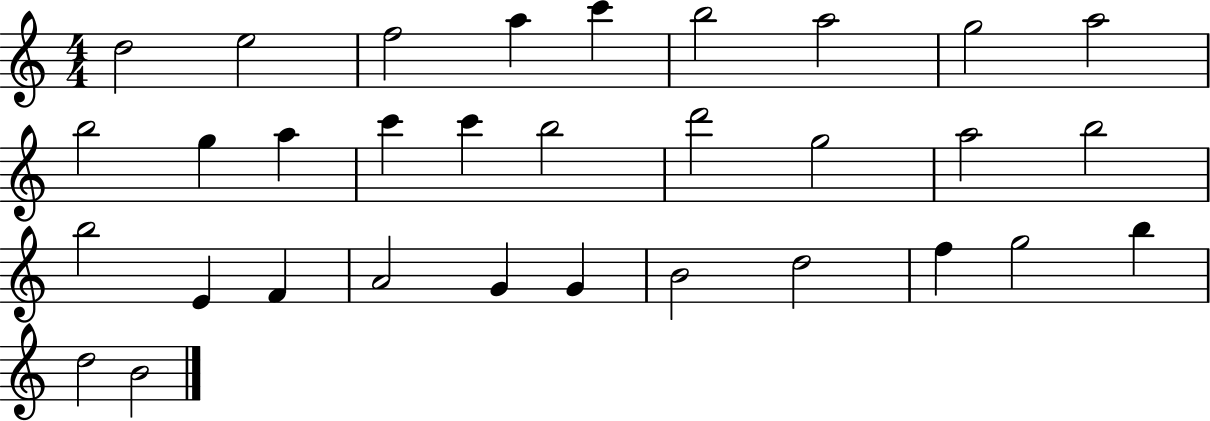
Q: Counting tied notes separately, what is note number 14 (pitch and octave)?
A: C6